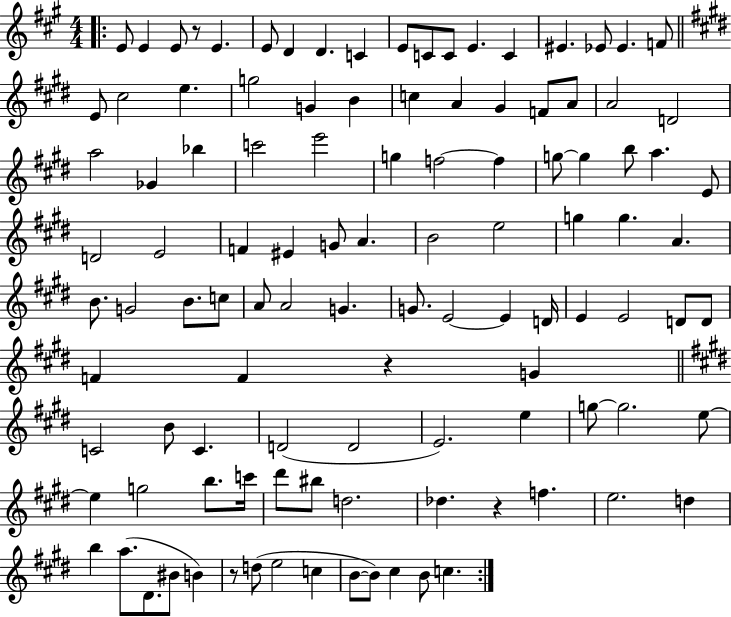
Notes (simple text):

E4/e E4/q E4/e R/e E4/q. E4/e D4/q D4/q. C4/q E4/e C4/e C4/e E4/q. C4/q E#4/q. Eb4/e Eb4/q. F4/e E4/e C#5/h E5/q. G5/h G4/q B4/q C5/q A4/q G#4/q F4/e A4/e A4/h D4/h A5/h Gb4/q Bb5/q C6/h E6/h G5/q F5/h F5/q G5/e G5/q B5/e A5/q. E4/e D4/h E4/h F4/q E#4/q G4/e A4/q. B4/h E5/h G5/q G5/q. A4/q. B4/e. G4/h B4/e. C5/e A4/e A4/h G4/q. G4/e. E4/h E4/q D4/s E4/q E4/h D4/e D4/e F4/q F4/q R/q G4/q C4/h B4/e C4/q. D4/h D4/h E4/h. E5/q G5/e G5/h. E5/e E5/q G5/h B5/e. C6/s D#6/e B#5/e D5/h. Db5/q. R/q F5/q. E5/h. D5/q B5/q A5/e. D#4/e. B#4/e B4/q R/e D5/e E5/h C5/q B4/e B4/e C#5/q B4/e C5/q.